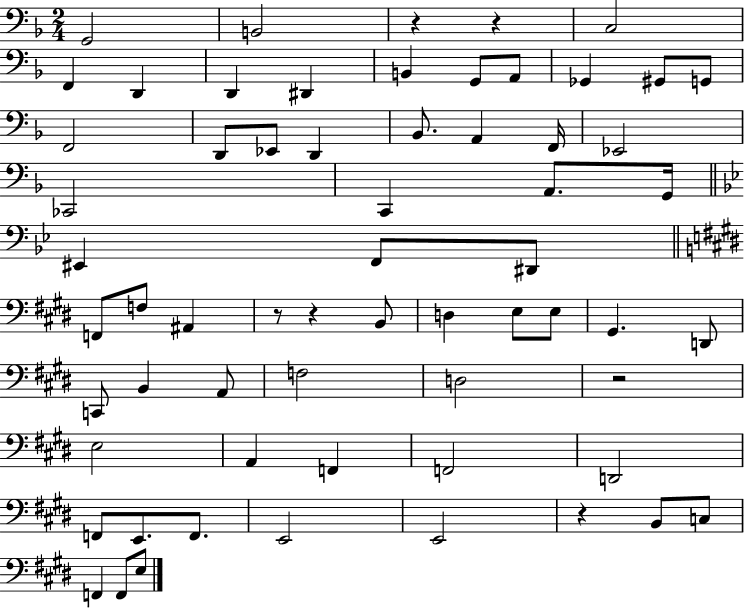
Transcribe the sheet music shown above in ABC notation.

X:1
T:
M:2/4
L:1/8
K:F clef=bass
G,,4 | =B,,4 | z2 z2 | C,4 |
F,,2 D,,2 | D,,2 ^D,,2 | =B,,2 G,, A,, | _G,,2 ^G,, =G,, |
F,,4 | D,, _E,, D,,2 | B,,3/2 A,,2 F,,/2 | _E,,4 |
_C,,4 | C,,2 A,,3/2 G,,/2 ||
K:Bb clef=bass
^E,,2 F,, ^D,, ||
K:E clef=bass
=F,, =F, ^A,,2 | z z2 B,, | =D,2 E, E, | G,,3 =D,, |
=C,, B,,2 A,, | =F,4 | =D,4 | z4 |
E,4 | A,,2 =F,,2 | =F,,4 | =D,,4 |
=F,, E,,3/2 =F,,3/2 | E,,4 | E,,4 | z2 B,, =C, |
=F,,2 =F,, E, |]